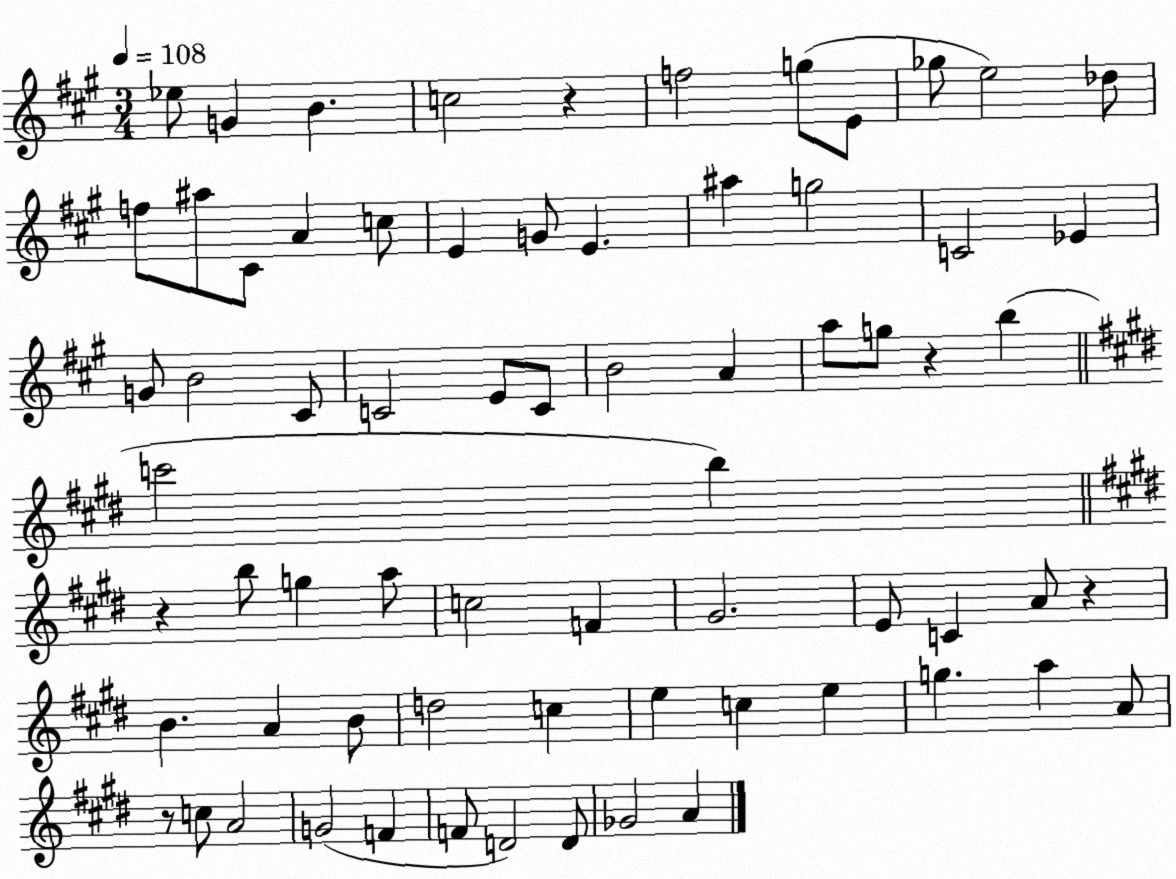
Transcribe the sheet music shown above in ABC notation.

X:1
T:
M:3/4
L:1/8
Q:1/4=108
K:A
_e =G2 B3 | =c4 z2 | =f4 (=g E | _g e4) _d |
=f ^a C =A2 =c | E2 =G E3 | ^a2 =g4 | =C4 _E2 |
=G B4 C | =C4 E =C | B4 A2 | a =g z2 (b2 ||
K:E
=c'4 b2) ||
K:E
z2 b =g2 a | =c4 =F2 | G6 | E =C2 A z2 |
B3 A2 B | =d4 =c2 | e2 =c2 e2 | =g3 a2 A |
z =c A4 | (=G4 =F2 | =F =D4) =D | _G4 A2 |]